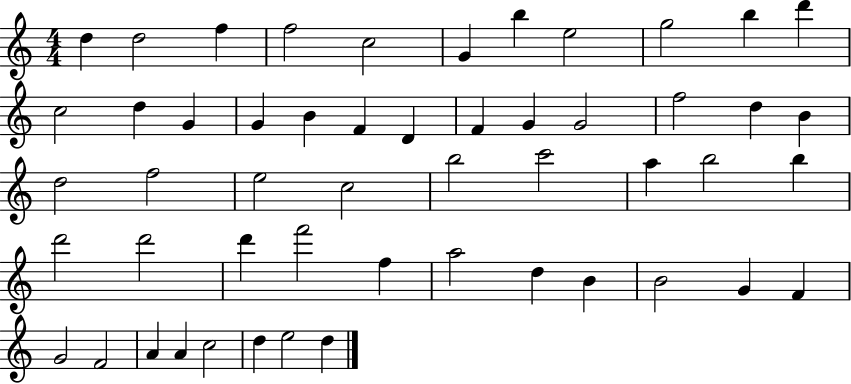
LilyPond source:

{
  \clef treble
  \numericTimeSignature
  \time 4/4
  \key c \major
  d''4 d''2 f''4 | f''2 c''2 | g'4 b''4 e''2 | g''2 b''4 d'''4 | \break c''2 d''4 g'4 | g'4 b'4 f'4 d'4 | f'4 g'4 g'2 | f''2 d''4 b'4 | \break d''2 f''2 | e''2 c''2 | b''2 c'''2 | a''4 b''2 b''4 | \break d'''2 d'''2 | d'''4 f'''2 f''4 | a''2 d''4 b'4 | b'2 g'4 f'4 | \break g'2 f'2 | a'4 a'4 c''2 | d''4 e''2 d''4 | \bar "|."
}